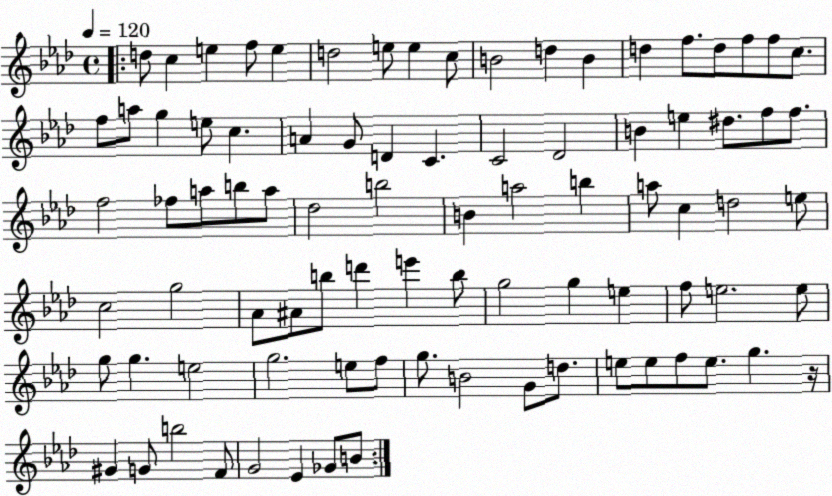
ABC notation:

X:1
T:
M:C
L:1/8
Q:1/4=120
K:Ab
|: =d c2 =e2 f =e2 | =d4 =e =e2 c | =B4 =d2 =B2 | =d2 f3/2 =d f f c3/2 |
f =a g2 =e c3 | =A2 G =D2 C3 | C4 D4 | =B2 =e2 ^d3/2 f f3/2 |
f4 _f =a =b =a | d4 =b4 | =B2 =a4 =b2 | =a c2 =d4 =e |
c4 g4 | A ^A =b =d'2 =e'2 =b | g4 g2 =e2 | f =e6 =e |
g g3 =e4 | g6 =e f | g3/2 =B4 G =d3/2 | =e =e f =e3/2 g3 z/2 |
^G2 =G =b4 F | G4 E2 _G =B :|